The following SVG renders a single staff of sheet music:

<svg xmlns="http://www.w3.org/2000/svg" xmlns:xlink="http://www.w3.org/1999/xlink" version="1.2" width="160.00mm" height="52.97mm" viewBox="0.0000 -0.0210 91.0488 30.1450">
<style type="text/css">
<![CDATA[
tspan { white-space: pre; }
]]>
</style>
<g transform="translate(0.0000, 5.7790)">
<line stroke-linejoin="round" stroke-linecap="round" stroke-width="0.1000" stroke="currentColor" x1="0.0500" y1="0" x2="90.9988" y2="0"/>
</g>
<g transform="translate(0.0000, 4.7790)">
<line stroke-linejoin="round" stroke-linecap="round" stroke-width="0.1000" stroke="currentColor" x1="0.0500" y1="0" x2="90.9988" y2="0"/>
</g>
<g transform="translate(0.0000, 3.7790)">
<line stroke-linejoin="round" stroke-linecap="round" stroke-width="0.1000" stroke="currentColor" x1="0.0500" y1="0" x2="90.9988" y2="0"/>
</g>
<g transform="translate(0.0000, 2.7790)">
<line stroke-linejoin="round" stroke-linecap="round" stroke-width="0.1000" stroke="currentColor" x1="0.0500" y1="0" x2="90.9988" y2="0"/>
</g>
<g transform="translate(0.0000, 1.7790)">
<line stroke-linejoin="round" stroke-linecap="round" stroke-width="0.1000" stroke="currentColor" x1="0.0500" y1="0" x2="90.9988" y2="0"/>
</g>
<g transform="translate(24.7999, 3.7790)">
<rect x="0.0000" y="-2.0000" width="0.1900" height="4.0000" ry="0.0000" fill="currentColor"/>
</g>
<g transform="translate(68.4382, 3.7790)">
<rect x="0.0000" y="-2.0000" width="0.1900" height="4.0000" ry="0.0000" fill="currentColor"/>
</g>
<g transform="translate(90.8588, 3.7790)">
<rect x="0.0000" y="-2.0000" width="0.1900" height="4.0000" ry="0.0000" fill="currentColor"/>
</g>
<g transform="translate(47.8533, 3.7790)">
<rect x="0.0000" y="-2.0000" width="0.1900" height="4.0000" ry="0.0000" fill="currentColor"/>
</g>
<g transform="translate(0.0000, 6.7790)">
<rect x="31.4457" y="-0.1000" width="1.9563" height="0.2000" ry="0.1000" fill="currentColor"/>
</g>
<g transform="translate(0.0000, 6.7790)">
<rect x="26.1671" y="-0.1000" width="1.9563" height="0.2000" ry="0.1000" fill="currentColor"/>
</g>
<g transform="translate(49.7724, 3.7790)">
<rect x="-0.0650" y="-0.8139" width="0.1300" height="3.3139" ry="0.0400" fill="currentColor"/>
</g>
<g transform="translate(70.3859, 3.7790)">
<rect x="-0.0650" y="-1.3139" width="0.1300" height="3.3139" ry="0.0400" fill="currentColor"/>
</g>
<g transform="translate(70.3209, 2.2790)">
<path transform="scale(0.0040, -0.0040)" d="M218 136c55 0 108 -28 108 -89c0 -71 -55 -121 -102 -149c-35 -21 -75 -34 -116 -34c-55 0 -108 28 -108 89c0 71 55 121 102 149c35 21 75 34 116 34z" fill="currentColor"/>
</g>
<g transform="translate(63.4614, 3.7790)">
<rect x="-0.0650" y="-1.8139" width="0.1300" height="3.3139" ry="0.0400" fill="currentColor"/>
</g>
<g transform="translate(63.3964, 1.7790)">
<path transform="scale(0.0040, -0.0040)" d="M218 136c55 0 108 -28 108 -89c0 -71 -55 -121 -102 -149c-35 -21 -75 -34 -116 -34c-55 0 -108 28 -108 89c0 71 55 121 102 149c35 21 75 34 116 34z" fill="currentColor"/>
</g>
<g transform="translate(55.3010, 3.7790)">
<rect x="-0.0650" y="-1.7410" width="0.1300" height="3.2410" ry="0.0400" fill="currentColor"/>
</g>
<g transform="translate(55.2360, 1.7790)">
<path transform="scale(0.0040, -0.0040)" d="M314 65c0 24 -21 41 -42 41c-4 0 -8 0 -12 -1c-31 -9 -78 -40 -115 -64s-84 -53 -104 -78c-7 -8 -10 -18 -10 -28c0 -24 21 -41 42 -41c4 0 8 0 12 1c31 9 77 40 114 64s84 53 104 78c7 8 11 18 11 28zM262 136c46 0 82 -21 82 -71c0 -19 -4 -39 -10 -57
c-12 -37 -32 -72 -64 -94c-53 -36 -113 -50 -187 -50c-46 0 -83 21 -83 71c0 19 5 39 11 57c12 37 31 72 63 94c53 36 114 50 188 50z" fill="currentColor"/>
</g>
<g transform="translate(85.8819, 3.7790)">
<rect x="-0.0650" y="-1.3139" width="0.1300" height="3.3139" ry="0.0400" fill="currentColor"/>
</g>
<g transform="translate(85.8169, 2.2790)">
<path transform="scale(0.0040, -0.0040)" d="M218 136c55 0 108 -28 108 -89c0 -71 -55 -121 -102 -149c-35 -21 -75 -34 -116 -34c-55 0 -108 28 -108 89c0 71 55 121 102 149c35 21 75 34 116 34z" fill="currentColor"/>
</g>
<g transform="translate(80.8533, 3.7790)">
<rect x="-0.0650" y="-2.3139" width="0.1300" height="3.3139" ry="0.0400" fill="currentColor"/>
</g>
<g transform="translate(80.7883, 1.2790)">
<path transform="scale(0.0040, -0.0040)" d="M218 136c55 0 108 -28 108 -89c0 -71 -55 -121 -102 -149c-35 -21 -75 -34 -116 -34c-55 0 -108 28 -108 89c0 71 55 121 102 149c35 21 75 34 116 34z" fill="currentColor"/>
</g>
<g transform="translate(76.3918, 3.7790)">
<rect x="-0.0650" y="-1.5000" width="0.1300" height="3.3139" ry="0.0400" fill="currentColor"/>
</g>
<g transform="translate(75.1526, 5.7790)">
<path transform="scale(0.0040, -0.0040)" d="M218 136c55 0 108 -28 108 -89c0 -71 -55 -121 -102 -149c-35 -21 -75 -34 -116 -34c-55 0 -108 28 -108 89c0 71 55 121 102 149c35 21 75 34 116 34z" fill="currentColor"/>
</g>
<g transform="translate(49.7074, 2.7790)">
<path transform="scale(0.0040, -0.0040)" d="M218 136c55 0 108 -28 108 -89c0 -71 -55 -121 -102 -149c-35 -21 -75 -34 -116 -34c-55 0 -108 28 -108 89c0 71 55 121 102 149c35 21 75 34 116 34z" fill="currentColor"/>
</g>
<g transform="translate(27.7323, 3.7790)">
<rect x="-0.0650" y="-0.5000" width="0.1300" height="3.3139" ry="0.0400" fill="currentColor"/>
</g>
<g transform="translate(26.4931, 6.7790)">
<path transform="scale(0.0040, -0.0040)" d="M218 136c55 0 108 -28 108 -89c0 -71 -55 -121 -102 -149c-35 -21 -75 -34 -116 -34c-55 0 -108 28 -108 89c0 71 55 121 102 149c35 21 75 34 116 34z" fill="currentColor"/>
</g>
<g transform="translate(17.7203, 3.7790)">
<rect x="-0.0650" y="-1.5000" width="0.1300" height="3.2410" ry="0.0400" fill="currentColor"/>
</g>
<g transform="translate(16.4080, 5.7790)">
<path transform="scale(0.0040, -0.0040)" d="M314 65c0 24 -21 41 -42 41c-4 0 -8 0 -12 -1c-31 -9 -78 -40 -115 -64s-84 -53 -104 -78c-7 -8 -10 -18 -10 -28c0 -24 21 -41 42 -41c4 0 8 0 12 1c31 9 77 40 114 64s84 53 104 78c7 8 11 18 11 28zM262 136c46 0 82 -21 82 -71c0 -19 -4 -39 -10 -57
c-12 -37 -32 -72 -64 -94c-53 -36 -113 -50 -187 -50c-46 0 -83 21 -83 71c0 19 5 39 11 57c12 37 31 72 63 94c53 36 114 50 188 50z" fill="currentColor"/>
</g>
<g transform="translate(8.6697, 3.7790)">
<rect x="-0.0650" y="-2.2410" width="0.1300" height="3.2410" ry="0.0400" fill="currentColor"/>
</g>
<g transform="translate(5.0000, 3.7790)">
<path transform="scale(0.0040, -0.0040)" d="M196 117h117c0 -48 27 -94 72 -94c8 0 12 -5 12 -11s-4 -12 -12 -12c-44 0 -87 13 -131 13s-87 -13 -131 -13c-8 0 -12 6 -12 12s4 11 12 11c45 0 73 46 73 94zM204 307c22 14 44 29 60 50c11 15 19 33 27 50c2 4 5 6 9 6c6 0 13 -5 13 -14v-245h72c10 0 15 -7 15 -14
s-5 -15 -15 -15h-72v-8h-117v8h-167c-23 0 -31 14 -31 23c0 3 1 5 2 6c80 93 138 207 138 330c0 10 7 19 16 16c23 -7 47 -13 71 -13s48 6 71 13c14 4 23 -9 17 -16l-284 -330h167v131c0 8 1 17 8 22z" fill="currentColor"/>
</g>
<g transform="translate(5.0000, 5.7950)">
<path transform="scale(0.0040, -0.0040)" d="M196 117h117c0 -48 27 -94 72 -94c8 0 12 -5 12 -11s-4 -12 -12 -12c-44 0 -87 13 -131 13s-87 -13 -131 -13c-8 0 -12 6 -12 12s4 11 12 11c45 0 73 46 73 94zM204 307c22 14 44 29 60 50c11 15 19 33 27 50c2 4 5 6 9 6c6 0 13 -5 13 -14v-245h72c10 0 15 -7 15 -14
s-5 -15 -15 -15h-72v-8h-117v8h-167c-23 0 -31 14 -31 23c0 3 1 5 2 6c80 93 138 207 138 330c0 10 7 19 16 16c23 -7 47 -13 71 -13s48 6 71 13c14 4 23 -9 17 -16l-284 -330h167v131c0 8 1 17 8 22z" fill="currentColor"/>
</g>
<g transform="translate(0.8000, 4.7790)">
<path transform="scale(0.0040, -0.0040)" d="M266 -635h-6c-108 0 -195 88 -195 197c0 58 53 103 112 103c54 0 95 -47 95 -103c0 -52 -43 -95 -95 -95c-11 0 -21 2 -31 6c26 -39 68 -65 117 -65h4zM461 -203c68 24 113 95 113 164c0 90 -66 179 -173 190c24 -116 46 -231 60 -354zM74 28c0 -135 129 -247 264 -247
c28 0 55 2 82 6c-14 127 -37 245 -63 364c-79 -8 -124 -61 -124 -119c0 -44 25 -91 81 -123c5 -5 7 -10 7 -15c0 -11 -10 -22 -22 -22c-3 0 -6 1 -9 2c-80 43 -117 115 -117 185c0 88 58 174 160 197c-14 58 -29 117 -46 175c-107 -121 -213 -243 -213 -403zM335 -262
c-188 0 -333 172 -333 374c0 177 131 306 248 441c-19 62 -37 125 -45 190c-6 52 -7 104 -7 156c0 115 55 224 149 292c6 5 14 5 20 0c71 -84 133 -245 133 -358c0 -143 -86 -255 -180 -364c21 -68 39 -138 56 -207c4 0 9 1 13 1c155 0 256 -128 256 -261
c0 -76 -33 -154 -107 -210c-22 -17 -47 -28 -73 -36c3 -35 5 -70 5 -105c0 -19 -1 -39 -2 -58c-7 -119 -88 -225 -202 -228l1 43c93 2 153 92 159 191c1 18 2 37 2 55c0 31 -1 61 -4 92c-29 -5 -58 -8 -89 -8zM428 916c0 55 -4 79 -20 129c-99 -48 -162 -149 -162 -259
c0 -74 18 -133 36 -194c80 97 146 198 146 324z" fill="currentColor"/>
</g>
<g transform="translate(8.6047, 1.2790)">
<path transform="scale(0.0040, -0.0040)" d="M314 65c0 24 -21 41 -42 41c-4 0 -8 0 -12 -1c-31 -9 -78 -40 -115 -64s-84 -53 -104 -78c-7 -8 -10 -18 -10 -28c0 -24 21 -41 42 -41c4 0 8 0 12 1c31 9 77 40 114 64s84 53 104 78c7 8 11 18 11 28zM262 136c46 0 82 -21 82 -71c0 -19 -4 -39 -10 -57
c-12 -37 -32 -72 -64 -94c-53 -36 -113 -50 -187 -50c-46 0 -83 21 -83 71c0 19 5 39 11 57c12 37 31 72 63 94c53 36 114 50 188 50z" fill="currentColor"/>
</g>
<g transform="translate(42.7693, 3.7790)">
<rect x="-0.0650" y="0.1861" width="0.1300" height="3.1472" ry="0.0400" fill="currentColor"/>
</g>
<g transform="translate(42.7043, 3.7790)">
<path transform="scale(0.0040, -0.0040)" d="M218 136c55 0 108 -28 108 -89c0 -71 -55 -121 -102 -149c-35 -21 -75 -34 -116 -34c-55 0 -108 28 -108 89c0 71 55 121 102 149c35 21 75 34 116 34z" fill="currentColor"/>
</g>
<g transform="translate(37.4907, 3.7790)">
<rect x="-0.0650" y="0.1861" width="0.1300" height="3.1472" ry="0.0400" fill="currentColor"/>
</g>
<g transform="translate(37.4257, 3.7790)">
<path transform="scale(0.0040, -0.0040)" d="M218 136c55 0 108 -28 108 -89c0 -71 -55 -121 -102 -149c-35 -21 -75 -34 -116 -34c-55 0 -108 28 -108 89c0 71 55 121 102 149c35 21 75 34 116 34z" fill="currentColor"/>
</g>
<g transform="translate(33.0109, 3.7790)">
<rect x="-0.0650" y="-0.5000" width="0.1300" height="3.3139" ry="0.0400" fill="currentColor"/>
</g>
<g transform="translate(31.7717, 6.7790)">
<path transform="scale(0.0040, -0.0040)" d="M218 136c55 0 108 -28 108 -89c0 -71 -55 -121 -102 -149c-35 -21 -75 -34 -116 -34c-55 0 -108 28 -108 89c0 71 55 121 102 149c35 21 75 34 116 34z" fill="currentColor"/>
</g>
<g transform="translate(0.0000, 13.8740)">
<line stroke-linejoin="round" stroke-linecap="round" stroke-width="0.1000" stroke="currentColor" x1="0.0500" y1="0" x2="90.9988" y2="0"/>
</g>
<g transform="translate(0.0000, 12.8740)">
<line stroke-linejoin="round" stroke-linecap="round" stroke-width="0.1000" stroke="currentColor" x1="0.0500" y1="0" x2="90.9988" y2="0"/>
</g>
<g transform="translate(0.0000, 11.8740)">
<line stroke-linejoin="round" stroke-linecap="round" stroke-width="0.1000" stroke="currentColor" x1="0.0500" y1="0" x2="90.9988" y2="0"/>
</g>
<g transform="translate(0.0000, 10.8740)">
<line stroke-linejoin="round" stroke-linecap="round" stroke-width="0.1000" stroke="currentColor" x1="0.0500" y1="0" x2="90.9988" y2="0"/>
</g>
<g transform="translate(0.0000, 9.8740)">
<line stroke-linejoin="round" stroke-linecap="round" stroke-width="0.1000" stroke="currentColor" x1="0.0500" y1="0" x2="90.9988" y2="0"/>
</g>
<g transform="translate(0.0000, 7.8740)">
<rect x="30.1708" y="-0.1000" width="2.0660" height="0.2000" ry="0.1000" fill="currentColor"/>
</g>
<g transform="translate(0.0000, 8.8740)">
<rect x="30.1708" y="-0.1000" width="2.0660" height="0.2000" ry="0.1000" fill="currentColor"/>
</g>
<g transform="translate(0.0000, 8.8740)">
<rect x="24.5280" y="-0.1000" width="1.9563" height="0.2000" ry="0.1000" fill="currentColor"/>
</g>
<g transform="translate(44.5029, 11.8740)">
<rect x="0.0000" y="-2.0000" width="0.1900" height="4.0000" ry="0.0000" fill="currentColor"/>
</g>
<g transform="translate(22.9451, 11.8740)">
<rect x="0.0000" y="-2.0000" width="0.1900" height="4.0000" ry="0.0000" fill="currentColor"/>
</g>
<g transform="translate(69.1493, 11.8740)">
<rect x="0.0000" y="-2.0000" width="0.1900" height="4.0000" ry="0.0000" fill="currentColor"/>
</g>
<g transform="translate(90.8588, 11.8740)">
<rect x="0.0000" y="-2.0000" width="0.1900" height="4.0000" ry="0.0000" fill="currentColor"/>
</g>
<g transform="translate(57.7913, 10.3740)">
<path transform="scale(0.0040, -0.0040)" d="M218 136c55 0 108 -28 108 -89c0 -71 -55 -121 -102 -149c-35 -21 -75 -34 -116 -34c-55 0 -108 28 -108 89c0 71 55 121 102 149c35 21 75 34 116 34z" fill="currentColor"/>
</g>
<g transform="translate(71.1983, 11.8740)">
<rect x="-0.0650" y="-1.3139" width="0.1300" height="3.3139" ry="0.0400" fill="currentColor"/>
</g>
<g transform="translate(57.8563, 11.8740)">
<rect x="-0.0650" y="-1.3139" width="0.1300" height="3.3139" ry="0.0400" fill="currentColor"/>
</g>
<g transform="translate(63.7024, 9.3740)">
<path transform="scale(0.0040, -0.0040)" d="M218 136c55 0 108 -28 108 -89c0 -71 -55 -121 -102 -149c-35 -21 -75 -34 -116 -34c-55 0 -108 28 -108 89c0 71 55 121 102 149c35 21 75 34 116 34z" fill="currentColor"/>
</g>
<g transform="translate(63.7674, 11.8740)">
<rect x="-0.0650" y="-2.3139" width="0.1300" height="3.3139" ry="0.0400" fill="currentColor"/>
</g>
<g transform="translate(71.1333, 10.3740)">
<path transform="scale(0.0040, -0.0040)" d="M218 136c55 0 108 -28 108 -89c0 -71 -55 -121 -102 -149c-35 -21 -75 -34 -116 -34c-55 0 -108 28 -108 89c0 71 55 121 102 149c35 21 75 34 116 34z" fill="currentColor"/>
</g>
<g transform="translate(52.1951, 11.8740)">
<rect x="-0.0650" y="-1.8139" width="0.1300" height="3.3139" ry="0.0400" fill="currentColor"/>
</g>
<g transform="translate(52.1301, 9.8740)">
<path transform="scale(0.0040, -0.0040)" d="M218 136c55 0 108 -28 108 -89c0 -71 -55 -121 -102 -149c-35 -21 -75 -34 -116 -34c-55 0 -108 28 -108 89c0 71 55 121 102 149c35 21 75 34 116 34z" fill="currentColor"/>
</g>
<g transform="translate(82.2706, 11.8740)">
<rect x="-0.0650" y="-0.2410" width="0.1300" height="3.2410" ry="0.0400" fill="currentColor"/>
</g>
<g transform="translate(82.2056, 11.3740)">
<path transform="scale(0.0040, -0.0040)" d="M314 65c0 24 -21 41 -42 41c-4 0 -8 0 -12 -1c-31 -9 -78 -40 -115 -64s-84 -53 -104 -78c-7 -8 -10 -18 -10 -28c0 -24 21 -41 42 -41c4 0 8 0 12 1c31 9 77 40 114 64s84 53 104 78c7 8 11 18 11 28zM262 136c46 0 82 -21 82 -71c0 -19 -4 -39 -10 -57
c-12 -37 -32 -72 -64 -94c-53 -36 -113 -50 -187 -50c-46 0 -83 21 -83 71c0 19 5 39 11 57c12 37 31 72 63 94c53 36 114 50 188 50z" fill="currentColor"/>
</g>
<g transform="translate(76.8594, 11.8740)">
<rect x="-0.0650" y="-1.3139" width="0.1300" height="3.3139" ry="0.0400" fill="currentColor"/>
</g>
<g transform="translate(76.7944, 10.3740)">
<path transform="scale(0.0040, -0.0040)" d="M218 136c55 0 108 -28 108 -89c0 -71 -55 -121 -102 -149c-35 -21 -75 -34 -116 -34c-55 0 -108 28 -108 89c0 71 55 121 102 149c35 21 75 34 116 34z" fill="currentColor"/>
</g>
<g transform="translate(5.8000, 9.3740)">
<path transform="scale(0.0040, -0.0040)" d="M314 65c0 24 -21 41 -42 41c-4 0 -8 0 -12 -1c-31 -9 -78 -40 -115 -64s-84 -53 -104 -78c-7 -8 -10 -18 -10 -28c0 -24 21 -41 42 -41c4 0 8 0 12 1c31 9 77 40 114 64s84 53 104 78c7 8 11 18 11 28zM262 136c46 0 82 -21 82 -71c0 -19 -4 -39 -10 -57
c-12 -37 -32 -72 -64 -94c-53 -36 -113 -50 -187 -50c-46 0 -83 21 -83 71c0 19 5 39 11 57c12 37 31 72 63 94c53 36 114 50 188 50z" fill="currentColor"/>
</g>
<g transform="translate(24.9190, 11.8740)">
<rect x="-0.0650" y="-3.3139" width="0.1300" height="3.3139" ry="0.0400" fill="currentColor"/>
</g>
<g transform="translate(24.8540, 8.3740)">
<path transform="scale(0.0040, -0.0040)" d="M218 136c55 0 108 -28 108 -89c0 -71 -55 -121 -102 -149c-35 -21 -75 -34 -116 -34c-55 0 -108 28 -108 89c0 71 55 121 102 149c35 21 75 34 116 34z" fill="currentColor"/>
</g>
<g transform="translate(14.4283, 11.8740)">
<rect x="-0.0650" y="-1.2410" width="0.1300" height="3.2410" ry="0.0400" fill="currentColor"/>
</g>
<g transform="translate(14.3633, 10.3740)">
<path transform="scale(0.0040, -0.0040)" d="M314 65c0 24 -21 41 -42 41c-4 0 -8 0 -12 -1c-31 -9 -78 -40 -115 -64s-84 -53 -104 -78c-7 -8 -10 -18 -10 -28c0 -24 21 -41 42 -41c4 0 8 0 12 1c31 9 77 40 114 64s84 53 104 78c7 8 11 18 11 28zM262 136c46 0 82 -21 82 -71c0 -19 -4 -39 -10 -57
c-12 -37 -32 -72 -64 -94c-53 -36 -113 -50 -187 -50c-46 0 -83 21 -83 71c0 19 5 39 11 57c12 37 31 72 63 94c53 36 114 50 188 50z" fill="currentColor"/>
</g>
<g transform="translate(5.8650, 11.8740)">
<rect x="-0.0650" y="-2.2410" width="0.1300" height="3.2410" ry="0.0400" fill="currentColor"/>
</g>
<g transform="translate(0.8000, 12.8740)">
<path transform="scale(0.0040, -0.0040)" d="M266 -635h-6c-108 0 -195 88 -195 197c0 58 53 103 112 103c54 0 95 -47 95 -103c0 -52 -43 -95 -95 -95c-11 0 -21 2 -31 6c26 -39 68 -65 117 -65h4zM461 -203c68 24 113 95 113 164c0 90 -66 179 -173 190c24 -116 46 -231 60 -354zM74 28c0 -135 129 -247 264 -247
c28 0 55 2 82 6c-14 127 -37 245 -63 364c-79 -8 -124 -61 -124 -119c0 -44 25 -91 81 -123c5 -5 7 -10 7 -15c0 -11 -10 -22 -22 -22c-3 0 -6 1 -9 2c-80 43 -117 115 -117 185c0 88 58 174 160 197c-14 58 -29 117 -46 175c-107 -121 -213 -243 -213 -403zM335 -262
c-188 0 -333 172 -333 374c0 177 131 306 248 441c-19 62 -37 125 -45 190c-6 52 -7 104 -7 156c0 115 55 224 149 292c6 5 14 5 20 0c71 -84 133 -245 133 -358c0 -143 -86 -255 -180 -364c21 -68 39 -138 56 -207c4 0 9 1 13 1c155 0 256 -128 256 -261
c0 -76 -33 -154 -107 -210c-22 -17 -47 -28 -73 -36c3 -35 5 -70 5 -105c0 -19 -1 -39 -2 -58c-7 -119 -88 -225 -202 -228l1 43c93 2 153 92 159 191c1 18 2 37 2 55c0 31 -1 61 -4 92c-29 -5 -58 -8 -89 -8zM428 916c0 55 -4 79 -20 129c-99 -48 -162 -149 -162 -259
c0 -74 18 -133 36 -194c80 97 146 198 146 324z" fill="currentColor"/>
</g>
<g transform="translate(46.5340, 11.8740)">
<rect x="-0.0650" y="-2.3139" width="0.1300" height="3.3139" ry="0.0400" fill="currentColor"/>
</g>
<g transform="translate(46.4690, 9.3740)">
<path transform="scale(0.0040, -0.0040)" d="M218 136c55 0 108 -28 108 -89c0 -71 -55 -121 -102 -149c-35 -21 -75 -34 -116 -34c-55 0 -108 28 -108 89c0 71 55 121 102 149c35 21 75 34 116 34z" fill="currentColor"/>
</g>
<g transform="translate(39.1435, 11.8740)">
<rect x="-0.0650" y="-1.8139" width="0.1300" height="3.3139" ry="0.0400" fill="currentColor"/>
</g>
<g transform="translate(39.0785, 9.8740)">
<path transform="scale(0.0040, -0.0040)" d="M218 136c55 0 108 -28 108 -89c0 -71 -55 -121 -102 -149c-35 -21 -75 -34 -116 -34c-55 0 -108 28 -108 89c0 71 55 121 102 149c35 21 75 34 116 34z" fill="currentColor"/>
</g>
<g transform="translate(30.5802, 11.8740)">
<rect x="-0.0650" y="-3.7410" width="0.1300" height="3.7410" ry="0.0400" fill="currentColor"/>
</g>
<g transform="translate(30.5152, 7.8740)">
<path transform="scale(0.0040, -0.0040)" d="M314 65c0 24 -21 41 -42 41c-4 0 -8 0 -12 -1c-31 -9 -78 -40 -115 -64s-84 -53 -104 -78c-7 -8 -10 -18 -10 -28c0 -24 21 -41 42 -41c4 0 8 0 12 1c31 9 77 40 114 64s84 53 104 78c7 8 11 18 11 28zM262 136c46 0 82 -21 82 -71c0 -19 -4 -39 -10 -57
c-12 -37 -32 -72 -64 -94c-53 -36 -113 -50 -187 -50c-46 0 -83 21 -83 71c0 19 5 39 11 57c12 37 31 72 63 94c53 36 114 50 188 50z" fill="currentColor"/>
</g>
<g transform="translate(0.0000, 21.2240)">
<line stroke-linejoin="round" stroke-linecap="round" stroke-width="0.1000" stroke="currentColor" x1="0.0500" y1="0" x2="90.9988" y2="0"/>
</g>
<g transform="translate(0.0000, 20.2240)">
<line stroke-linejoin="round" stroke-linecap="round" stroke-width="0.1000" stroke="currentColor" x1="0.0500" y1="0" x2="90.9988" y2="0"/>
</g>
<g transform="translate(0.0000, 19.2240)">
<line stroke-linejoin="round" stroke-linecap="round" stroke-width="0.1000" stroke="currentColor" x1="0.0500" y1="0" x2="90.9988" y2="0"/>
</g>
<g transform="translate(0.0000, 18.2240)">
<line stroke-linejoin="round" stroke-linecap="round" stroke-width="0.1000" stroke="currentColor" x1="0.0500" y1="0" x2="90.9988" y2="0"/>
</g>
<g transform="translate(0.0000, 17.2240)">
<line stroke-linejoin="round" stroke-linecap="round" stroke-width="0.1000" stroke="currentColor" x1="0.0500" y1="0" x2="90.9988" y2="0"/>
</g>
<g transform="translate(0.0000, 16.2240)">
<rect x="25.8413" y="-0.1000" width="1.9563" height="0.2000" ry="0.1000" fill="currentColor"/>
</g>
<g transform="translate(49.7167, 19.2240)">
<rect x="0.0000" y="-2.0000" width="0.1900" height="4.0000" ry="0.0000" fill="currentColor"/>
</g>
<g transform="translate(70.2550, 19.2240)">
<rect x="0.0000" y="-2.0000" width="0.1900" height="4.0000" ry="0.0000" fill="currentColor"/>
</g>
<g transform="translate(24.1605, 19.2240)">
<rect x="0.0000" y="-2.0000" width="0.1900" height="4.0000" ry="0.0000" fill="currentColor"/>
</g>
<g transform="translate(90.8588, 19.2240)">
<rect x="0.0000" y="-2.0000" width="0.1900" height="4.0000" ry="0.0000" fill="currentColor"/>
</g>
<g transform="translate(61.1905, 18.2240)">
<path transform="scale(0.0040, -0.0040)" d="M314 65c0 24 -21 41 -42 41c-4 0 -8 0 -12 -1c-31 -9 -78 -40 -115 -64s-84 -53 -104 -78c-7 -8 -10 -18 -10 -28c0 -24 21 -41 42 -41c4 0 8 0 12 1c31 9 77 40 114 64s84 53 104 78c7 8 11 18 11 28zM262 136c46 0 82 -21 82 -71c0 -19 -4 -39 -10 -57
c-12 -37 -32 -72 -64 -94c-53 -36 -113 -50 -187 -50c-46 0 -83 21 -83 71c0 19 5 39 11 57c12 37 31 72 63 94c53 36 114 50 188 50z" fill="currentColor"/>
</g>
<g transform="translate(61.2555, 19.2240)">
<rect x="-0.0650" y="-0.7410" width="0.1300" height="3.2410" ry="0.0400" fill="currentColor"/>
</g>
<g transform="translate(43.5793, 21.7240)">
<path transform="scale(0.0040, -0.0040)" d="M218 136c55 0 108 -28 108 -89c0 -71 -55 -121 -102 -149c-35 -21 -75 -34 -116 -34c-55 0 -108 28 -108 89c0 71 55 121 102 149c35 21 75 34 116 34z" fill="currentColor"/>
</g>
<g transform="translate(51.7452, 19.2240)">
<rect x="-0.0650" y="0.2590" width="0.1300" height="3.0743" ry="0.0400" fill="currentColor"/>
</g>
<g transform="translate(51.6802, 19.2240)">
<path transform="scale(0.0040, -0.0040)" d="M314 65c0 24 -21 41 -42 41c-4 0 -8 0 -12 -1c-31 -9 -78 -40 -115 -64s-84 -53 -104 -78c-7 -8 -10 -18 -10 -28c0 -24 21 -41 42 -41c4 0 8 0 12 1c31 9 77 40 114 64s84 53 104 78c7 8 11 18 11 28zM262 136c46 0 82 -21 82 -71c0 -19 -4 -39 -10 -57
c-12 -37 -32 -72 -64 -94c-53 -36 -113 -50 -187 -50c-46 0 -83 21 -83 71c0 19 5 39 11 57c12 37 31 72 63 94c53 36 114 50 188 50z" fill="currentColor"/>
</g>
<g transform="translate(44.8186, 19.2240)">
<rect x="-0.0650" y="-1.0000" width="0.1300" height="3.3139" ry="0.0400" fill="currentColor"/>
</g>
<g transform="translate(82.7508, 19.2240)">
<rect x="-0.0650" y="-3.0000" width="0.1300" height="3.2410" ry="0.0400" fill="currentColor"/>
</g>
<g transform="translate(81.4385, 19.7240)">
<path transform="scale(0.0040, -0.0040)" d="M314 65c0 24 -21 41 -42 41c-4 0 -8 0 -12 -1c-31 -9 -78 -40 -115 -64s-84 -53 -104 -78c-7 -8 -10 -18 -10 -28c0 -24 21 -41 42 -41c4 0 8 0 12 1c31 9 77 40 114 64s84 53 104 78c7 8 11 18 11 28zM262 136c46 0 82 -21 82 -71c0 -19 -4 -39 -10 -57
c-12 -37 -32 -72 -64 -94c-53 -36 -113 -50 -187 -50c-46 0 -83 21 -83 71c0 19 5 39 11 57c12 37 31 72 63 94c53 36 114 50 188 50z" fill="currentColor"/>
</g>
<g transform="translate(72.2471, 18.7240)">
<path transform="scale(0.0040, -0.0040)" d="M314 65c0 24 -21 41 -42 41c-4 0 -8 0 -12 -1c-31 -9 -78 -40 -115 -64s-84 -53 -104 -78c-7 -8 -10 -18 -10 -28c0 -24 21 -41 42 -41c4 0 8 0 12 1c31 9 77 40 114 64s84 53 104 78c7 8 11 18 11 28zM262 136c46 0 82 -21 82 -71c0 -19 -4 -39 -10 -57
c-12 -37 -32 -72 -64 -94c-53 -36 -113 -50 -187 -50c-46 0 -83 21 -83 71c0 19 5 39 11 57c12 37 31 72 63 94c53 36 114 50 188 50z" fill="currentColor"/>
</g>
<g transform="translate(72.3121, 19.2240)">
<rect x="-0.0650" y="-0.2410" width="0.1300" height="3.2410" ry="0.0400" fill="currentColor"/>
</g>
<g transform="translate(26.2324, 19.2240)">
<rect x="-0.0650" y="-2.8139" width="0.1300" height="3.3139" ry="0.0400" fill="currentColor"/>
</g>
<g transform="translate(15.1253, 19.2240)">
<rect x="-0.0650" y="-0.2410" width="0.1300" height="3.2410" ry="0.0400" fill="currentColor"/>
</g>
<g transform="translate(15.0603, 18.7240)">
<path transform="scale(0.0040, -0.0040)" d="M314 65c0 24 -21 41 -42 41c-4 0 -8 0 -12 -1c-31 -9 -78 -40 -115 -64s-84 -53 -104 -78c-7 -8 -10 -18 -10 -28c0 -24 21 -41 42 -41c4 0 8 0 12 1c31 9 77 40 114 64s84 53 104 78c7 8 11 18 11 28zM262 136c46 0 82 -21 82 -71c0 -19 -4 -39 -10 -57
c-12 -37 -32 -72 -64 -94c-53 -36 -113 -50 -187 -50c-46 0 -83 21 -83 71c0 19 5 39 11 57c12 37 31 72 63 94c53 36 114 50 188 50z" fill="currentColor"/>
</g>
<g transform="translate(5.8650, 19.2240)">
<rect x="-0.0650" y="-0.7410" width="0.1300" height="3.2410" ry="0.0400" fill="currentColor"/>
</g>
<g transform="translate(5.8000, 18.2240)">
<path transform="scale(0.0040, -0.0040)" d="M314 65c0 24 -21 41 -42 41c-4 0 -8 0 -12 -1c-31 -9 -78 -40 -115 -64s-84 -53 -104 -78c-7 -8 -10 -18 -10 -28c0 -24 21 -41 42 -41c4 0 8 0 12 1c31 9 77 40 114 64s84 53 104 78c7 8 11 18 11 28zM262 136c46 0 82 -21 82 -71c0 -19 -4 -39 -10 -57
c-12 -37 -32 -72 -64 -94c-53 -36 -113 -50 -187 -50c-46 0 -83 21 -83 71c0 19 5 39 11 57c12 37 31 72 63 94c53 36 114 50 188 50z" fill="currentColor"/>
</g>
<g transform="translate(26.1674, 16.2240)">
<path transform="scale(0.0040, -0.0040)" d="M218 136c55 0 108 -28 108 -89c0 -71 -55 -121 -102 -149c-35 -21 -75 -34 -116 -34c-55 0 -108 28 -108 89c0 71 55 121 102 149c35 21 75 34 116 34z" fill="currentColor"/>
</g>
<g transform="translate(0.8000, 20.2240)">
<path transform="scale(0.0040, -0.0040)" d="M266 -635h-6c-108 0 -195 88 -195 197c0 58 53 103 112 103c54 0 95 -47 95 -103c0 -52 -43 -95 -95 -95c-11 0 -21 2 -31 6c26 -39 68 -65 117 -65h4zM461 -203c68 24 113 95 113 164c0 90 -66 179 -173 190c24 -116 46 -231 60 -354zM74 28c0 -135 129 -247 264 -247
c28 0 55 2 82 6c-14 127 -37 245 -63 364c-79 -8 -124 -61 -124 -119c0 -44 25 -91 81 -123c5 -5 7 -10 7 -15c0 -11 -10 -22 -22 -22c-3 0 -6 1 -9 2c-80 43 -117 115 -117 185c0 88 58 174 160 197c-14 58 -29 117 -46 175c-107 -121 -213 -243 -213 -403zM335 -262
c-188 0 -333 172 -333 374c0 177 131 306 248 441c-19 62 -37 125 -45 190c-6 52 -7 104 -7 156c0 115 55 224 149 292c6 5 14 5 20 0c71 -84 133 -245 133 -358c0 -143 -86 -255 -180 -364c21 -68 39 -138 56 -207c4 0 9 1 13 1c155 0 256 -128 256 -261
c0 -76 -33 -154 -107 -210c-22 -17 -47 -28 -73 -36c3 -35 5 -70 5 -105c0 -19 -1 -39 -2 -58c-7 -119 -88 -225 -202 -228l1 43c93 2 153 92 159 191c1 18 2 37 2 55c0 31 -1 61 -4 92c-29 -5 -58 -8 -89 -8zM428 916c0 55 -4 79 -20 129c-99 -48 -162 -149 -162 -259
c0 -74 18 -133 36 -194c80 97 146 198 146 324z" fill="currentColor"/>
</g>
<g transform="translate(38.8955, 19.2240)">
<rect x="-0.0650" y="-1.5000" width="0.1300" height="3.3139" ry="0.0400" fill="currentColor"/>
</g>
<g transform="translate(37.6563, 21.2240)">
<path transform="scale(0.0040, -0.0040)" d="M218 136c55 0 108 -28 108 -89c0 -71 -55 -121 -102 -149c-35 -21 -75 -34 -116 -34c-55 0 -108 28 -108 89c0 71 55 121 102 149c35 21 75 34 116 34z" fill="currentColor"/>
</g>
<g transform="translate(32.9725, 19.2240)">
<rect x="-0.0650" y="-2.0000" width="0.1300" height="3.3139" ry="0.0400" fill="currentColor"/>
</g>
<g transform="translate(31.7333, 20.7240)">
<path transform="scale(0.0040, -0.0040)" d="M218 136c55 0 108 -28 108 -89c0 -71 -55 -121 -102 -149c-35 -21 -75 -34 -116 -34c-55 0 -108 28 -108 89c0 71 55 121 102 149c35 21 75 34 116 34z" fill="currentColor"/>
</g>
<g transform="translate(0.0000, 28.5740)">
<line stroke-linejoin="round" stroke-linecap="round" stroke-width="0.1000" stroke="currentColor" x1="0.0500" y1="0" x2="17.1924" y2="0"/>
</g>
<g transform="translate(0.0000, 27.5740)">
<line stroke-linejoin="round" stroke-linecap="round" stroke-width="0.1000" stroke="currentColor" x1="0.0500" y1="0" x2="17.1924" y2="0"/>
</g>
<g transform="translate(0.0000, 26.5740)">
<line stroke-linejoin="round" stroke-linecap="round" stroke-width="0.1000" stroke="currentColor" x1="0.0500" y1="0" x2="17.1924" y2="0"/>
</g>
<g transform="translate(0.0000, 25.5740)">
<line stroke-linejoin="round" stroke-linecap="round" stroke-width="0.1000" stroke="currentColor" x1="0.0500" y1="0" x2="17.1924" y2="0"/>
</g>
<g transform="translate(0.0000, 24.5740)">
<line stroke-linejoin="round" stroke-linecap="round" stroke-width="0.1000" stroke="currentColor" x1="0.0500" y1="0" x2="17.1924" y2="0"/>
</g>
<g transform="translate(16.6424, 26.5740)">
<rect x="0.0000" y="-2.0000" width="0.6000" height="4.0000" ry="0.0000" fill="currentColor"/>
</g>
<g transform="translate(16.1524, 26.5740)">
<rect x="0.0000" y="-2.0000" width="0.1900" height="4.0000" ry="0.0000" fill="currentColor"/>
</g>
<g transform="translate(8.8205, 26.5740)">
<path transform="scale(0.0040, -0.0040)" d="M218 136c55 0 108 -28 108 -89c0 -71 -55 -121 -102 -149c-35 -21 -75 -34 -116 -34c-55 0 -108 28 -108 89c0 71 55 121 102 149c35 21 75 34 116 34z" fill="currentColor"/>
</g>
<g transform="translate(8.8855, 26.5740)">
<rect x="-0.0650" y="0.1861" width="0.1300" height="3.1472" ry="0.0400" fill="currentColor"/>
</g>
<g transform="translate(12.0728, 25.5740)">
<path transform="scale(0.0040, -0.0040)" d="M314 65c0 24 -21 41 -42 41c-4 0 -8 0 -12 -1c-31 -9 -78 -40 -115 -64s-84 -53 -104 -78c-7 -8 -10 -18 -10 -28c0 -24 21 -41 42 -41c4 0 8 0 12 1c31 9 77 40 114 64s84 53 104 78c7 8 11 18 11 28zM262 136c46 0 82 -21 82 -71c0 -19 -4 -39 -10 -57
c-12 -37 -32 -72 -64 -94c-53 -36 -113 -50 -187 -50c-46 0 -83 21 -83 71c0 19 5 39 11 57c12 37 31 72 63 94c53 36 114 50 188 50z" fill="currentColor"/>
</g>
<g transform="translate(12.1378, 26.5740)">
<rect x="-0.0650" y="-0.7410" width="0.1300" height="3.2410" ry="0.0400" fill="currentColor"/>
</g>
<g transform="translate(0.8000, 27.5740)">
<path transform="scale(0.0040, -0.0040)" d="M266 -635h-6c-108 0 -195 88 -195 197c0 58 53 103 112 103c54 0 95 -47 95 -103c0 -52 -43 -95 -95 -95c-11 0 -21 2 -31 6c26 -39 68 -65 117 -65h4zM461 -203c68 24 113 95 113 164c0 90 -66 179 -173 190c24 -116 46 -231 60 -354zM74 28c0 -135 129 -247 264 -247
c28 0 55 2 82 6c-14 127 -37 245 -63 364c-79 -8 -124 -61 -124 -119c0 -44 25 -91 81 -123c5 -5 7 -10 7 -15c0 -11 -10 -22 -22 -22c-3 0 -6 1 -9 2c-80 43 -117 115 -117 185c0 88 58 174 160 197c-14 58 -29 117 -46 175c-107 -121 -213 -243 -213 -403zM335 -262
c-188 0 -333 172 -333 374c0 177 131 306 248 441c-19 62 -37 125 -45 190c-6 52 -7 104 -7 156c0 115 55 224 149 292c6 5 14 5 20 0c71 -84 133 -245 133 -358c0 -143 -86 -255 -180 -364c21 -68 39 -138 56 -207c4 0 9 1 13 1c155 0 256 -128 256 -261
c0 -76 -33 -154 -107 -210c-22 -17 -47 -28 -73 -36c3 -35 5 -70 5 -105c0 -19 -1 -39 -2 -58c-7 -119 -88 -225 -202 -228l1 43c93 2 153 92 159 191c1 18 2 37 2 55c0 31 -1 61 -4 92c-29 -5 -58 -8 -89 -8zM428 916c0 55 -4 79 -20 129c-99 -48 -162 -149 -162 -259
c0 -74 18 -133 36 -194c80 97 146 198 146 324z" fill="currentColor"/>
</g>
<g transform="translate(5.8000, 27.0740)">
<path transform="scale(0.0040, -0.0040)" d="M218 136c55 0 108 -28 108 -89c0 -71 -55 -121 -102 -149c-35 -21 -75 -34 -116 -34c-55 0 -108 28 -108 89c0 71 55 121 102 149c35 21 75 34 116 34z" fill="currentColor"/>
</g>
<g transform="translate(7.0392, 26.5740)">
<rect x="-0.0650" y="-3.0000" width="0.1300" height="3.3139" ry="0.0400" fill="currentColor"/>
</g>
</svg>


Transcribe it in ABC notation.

X:1
T:
M:4/4
L:1/8
K:C
g4 E4 | C2 C2 B2 B2 | d2 f4 f2 | e2 E2 g2 e2 |
g4 e4 | b2 c'4 f2 | g2 f2 e2 g2 | e2 e2 c4 |
d4 c4 | a2 F2 E2 D2 | B4 d4 | c4 A4 |
A2 B2 d4 |]